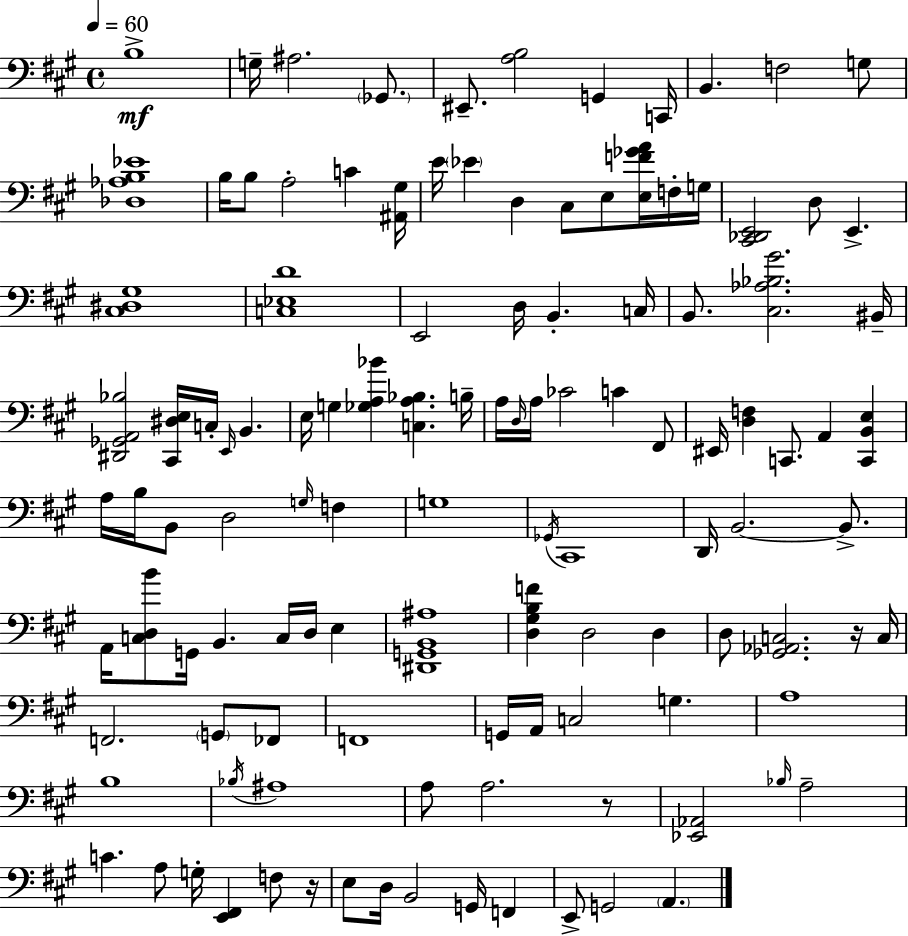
B3/w G3/s A#3/h. Gb2/e. E#2/e. [A3,B3]/h G2/q C2/s B2/q. F3/h G3/e [Db3,Ab3,B3,Eb4]/w B3/s B3/e A3/h C4/q [A#2,G#3]/s E4/s Eb4/q D3/q C#3/e E3/e [E3,F4,Gb4,A4]/s F3/s G3/s [C#2,Db2,E2]/h D3/e E2/q. [C#3,D#3,G#3]/w [C3,Eb3,D4]/w E2/h D3/s B2/q. C3/s B2/e. [C#3,Ab3,Bb3,G#4]/h. B#2/s [D#2,Gb2,A2,Bb3]/h [C#2,D#3,E3]/s C3/s {E2/s} B2/q. E3/s G3/q [Gb3,A3,Bb4]/q [C3,A3,Bb3]/q. B3/s A3/s {D3/s} A3/s Cb4/h C4/q F#2/e E#2/s [D3,F3]/q C2/e. A2/q [C2,B2,E3]/q A3/s B3/s B2/e D3/h {G3/s} F3/q G3/w {Gb2/s} C#2/w D2/s B2/h. B2/e. A2/s [C3,D3,B4]/e G2/s B2/q. C3/s D3/s E3/q [D#2,G2,B2,A#3]/w [D3,G#3,B3,F4]/q D3/h D3/q D3/e [Gb2,Ab2,C3]/h. R/s C3/s F2/h. G2/e Fb2/e F2/w G2/s A2/s C3/h G3/q. A3/w B3/w {Bb3/s} A#3/w A3/e A3/h. R/e [Eb2,Ab2]/h {Bb3/s} A3/h C4/q. A3/e G3/s [E2,F#2]/q F3/e R/s E3/e D3/s B2/h G2/s F2/q E2/e G2/h A2/q.